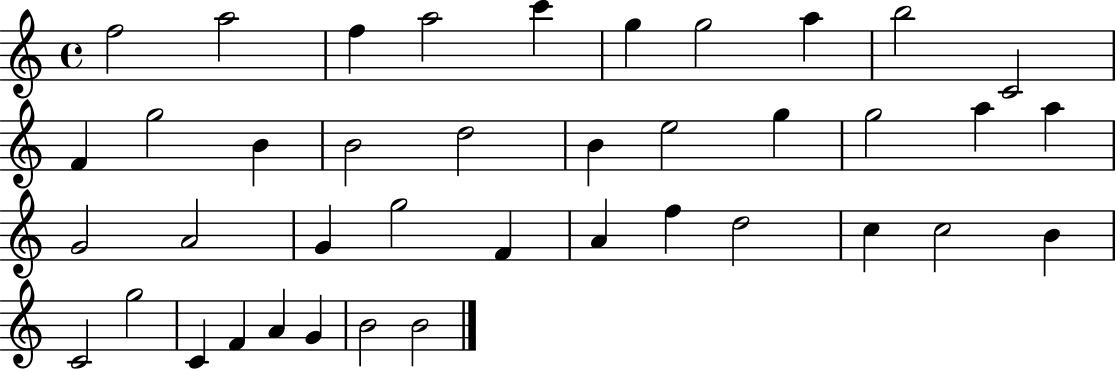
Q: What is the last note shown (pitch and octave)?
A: B4